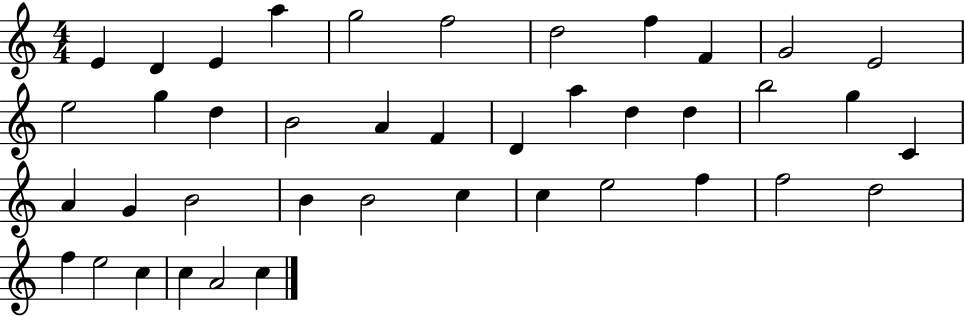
{
  \clef treble
  \numericTimeSignature
  \time 4/4
  \key c \major
  e'4 d'4 e'4 a''4 | g''2 f''2 | d''2 f''4 f'4 | g'2 e'2 | \break e''2 g''4 d''4 | b'2 a'4 f'4 | d'4 a''4 d''4 d''4 | b''2 g''4 c'4 | \break a'4 g'4 b'2 | b'4 b'2 c''4 | c''4 e''2 f''4 | f''2 d''2 | \break f''4 e''2 c''4 | c''4 a'2 c''4 | \bar "|."
}